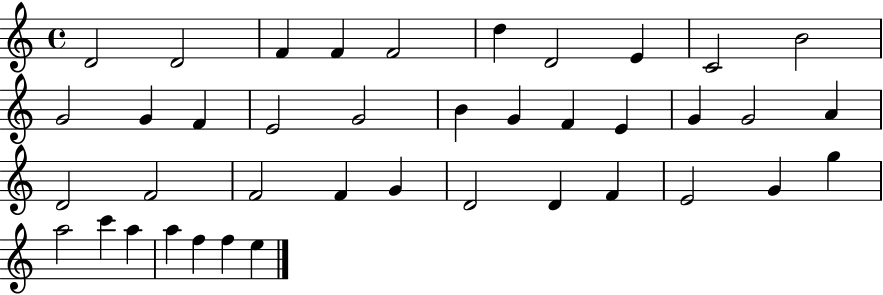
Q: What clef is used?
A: treble